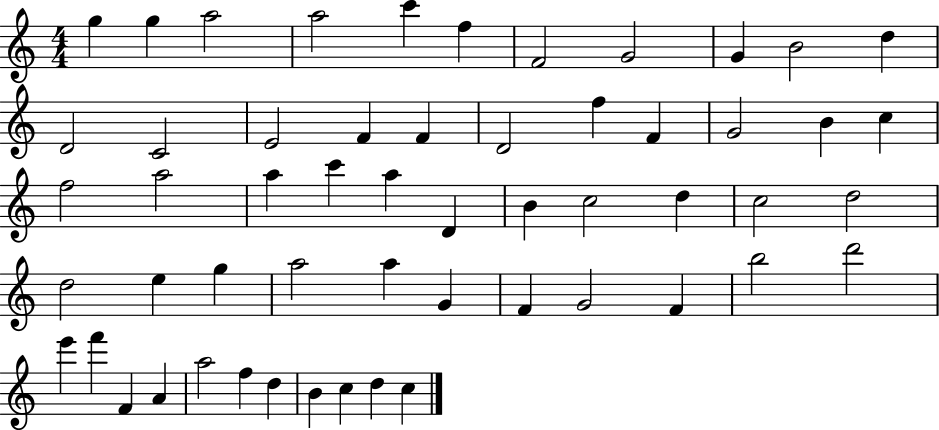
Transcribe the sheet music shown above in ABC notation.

X:1
T:
M:4/4
L:1/8
K:C
g2 g2 a4 | a4 c'2 f2 | F4 G4 | G2 B4 d2 |
D4 C4 | E4 F2 F2 | D4 f2 F2 | G4 B2 c2 |
f4 a4 | a2 c'2 a2 D2 | B2 c4 d2 | c4 d4 |
d4 e2 g2 | a4 a2 G2 | F2 G4 F2 | b4 d'4 |
e'2 f'2 F2 A2 | a4 f2 d2 | B2 c2 d2 c2 |]